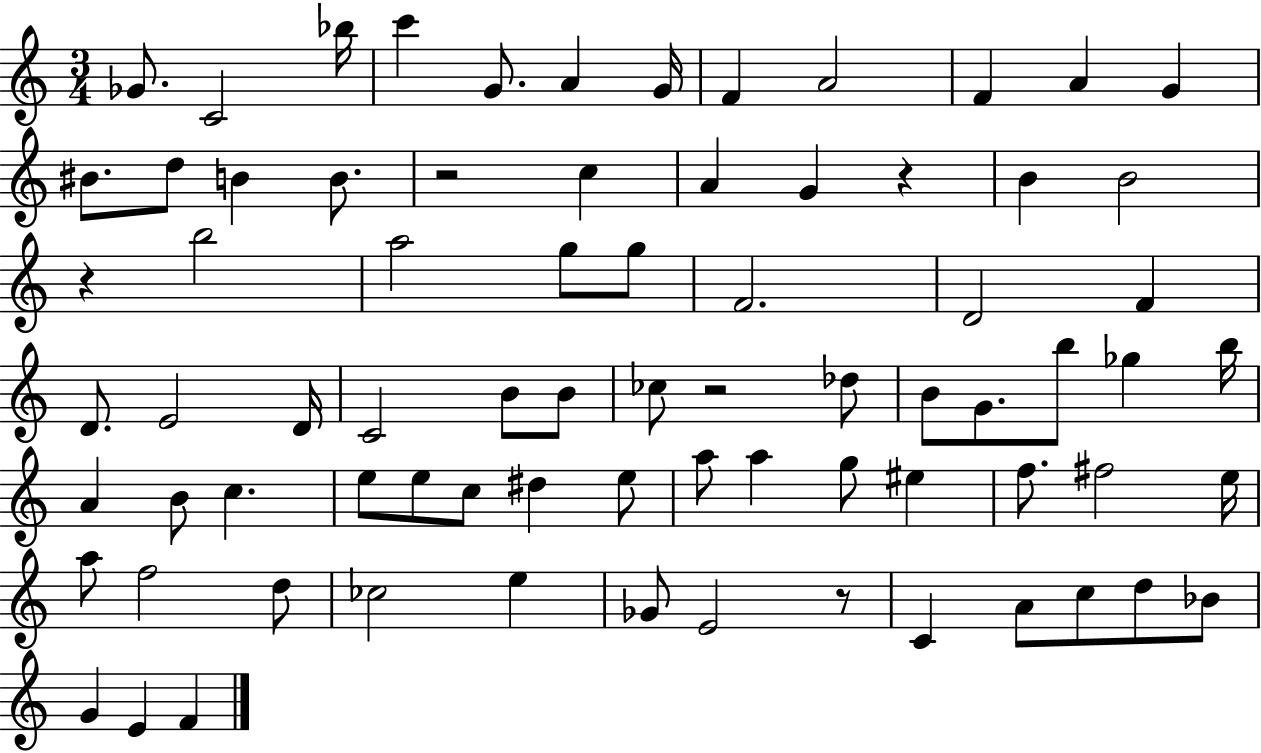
Gb4/e. C4/h Bb5/s C6/q G4/e. A4/q G4/s F4/q A4/h F4/q A4/q G4/q B#4/e. D5/e B4/q B4/e. R/h C5/q A4/q G4/q R/q B4/q B4/h R/q B5/h A5/h G5/e G5/e F4/h. D4/h F4/q D4/e. E4/h D4/s C4/h B4/e B4/e Cb5/e R/h Db5/e B4/e G4/e. B5/e Gb5/q B5/s A4/q B4/e C5/q. E5/e E5/e C5/e D#5/q E5/e A5/e A5/q G5/e E#5/q F5/e. F#5/h E5/s A5/e F5/h D5/e Cb5/h E5/q Gb4/e E4/h R/e C4/q A4/e C5/e D5/e Bb4/e G4/q E4/q F4/q